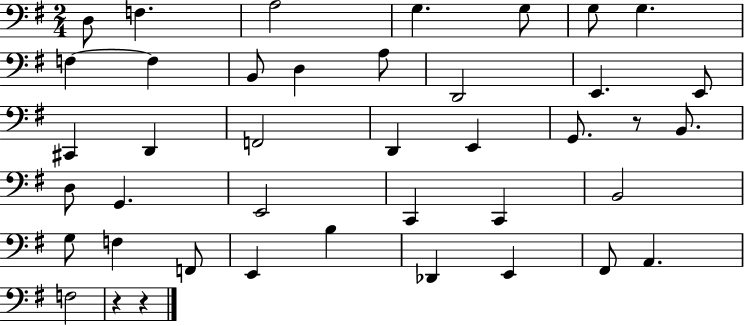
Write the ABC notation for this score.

X:1
T:
M:2/4
L:1/8
K:G clef=bass
D, =F,3 | A,4 | G,3 G, | G, G,3 |
=F,2- =F,2 | B,, D,2 A, | D,,4 | E,,3 E,, |
^C,,2 D,,2 | =F,,4 | D,,2 E,,2 | G,,3/2 z B,,3/2 |
D, G,,3 | E,,4 | C,,2 C,,2 | B,,4 |
G, =F,2 =F,, | E,,2 B,2 | _D,,2 E,,2 | F,, A,,3 |
=F,4 | z2 z2 |]